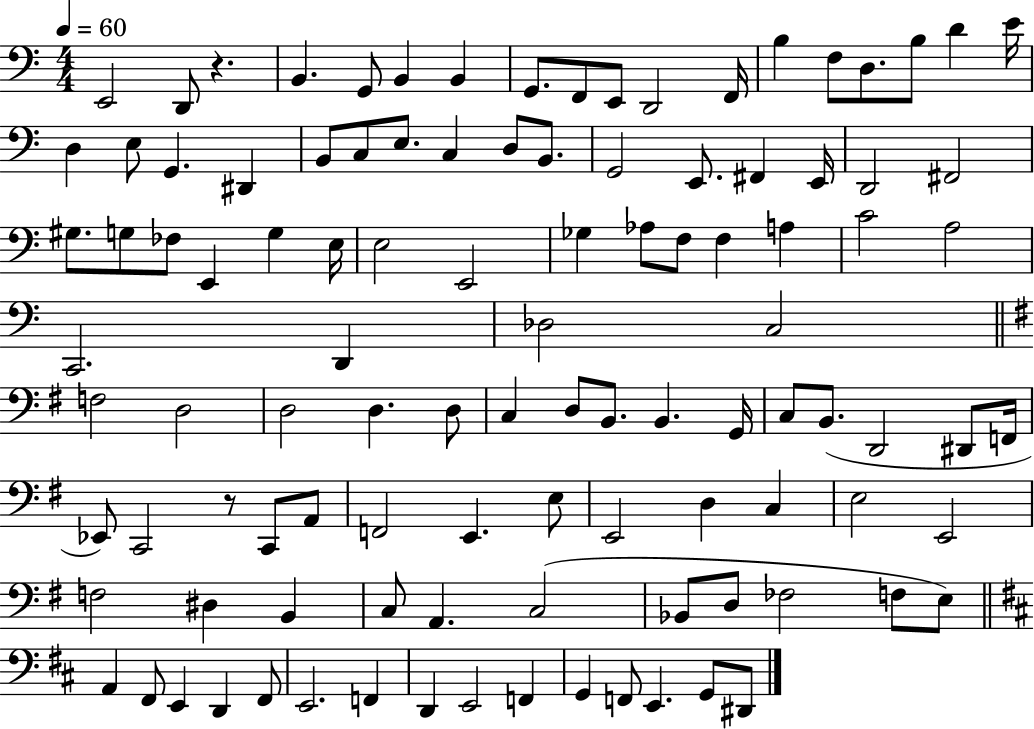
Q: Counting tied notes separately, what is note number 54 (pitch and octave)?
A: D3